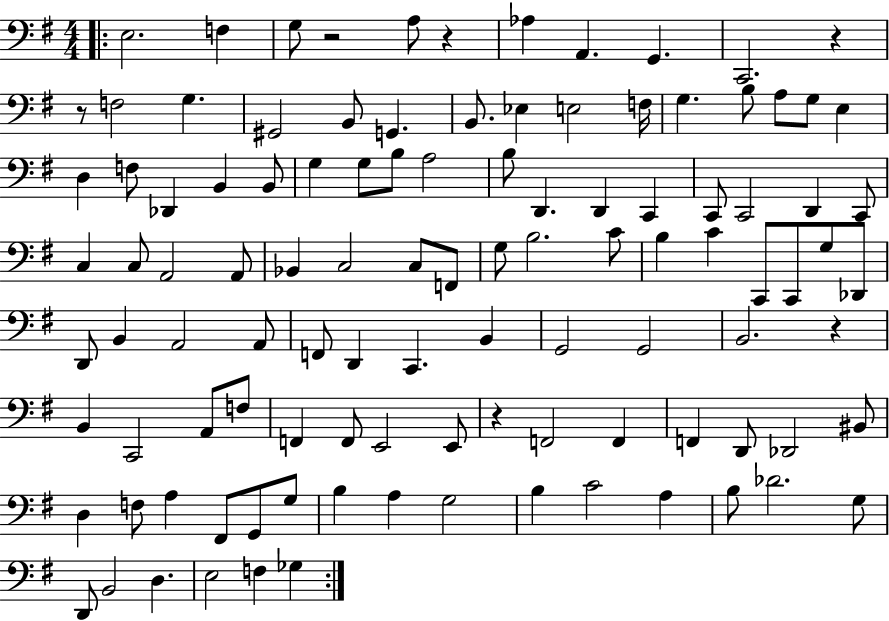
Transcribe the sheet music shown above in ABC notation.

X:1
T:
M:4/4
L:1/8
K:G clef=bass
|: E,6 =F,2 | G, z4 A, z2 | _A,2 =A,,3 G,,3 | C,,6 z2 |
z =F,4 G,3 | ^G,,4 B,, =G,,3 | B,,3/2 _E,2 =E,4 =F,/2 | G,3 B, A, G, E,2 |
D,2 =F, _D,,2 B,,2 B,, | G,2 G, B, A,4 | B, D,,3 D,,2 C,,2 | C,, C,,4 D,,2 C,, |
C,2 C, A,,4 A,, | _B,,2 C,4 C, =F,, | G, B,6 C | B,2 C2 C,, C,, G, _D,, |
D,, B,,2 A,,4 A,, | =F,, D,,2 C,,3 B,,2 | G,,4 G,,4 | B,,6 z2 |
B,,2 C,,4 A,, =F, | =F,,2 =F,, E,,4 E,, | z2 =F,,4 =F,,2 | =F,,2 D,, _D,,4 ^B,, |
D,2 =F, A,2 ^F,, G,, G, | B,2 A,2 G,4 | B,2 C4 A,2 | B, _D6 G, |
D,, B,,4 D,3 | E,4 =F,2 _G,2 :|